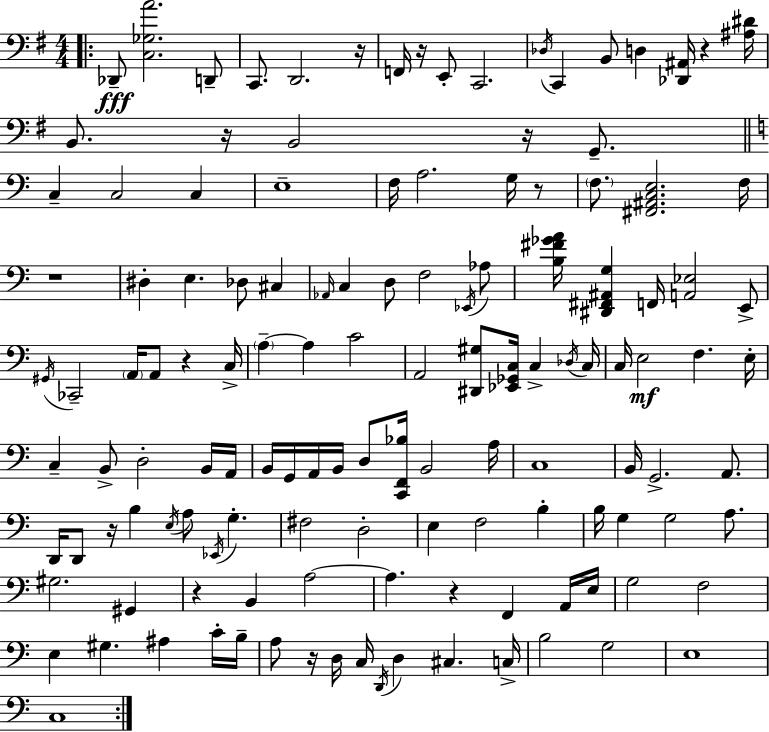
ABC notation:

X:1
T:
M:4/4
L:1/8
K:Em clef=bass
|: !fff!!tenuto!_D,, [C,_G,A]6 !tenuto!=D,, | C,,3/2 D,,6 z/2 | =F,,/2 z/2 .E,, C,,6 | {/_D,/2} C,,2 B,, =D,2 [_D,,^A,,]/2 z2 [^A,^D]/2 |
B,,3/2 z/2 B,,4 z/2 !tenuto!G,,3/2 ||
K:C clef=bass
!tenuto!C,2 C,4 C,2 | !tenuto!E,8 | F,/2 A,6 G,/2 z | F,3/2 [^F,,^A,,C,E,]6 =F,/2 |
z8 | .^D,2 E,3 _D, ^C,2 | {_A,,/2} C,2 D, F,4 {/_E,,/2} _A, | [B,^F_GA]/2 [^D,,^F,,^A,,=G,]2 =F,,/2 [=A,,_E,]4 !accent!=E,, |
{/^G,,/2} !tenuto!_C,,4 A,,/2 A,, z2 !accent!=C,/2 | !tenuto!A,2- A,2 C4 | A,,4 [^D,,^G,] [_E,,_G,,C,]/2 !accent!C,2 {/_D,/2} C,/2 | C,/2 !mf!E,4 F,3 .E,/2 |
!tenuto!C,2 !accent!B,, .D,4 B,,/2 A,,/2 | B,,/2 G,,/2 A,,/2 B,,/2 D, [C,,F,,_B,]/2 =B,,4 A,/2 | C,8 | B,,/2 !accent!G,,6 A,,3/2 |
D,,/2 D,, z/2 B,2 {/E,/2} A, {/_E,,/2} .G,3 | ^F,4 .D,4 | E,2 F,4 .B,2 | B,/2 G,2 G,4 A,3/2 |
^G,6 ^G,,2 | z2 B,,2 A,4- | A,3 z2 F,,2 A,,/2 E,/2 | G,4 F,4 |
E,2 ^G,3 ^A,2 .C/2 !tenuto!B,/2 | A, z/2 D,/2 C,/2 {/D,,/2} D,2 ^C,3 !accent!=C,/2 | B,4 G,4 | E,8 |
C,8 :|